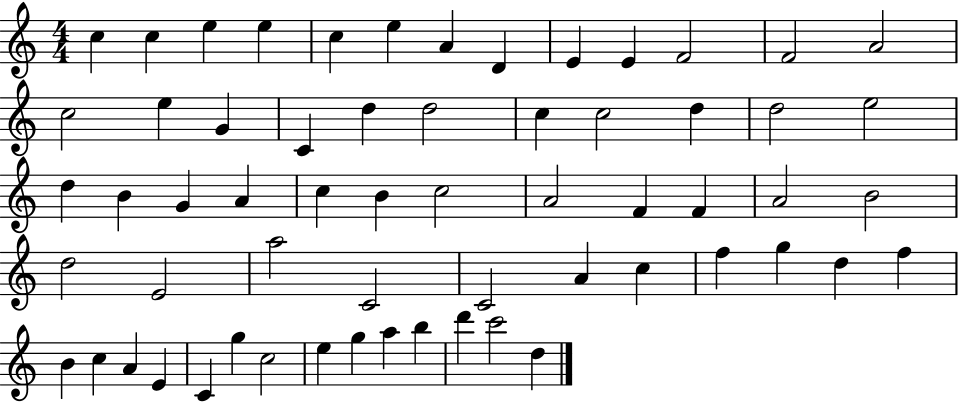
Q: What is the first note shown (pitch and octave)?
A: C5